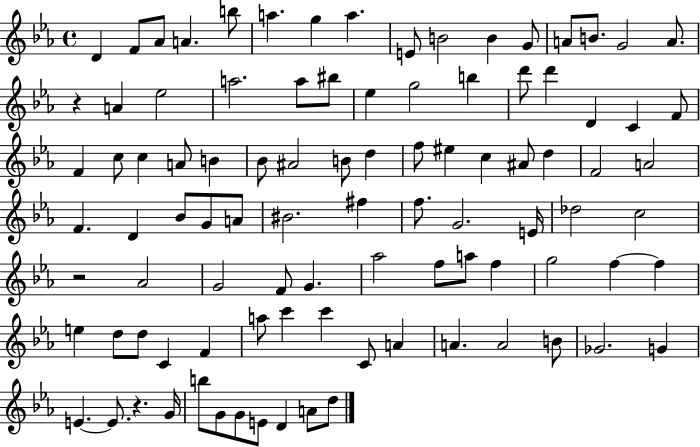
X:1
T:
M:C
L:1/8
K:Eb
D2 F A =A3 =b | =a3 g2 =a3 | =E =B4 =B2 G | =A =B3/2 G4 =A3/2 |
z2 =A2 e4 | =a6 =a ^b | e2 g4 =b2 | d' d'2 D2 C2 F |
F2 c c2 =A =B2 | B ^A4 =B d2 | f ^e2 c2 ^A d2 | F4 =A4 |
F3 D2 B G =A | ^B6 ^f2 | f3/2 G6 =E/2 | _d4 c4 |
z4 A4 | G4 F G3 | a4 f =a f2 | g4 f2- f2 |
=e2 d d C2 F2 | =a c'2 c'2 C =A2 | =A3 =A4 =B | _G6 =G2 |
=E3- =E3/2 z3 G/2 | =b G G =E D2 =A d |]